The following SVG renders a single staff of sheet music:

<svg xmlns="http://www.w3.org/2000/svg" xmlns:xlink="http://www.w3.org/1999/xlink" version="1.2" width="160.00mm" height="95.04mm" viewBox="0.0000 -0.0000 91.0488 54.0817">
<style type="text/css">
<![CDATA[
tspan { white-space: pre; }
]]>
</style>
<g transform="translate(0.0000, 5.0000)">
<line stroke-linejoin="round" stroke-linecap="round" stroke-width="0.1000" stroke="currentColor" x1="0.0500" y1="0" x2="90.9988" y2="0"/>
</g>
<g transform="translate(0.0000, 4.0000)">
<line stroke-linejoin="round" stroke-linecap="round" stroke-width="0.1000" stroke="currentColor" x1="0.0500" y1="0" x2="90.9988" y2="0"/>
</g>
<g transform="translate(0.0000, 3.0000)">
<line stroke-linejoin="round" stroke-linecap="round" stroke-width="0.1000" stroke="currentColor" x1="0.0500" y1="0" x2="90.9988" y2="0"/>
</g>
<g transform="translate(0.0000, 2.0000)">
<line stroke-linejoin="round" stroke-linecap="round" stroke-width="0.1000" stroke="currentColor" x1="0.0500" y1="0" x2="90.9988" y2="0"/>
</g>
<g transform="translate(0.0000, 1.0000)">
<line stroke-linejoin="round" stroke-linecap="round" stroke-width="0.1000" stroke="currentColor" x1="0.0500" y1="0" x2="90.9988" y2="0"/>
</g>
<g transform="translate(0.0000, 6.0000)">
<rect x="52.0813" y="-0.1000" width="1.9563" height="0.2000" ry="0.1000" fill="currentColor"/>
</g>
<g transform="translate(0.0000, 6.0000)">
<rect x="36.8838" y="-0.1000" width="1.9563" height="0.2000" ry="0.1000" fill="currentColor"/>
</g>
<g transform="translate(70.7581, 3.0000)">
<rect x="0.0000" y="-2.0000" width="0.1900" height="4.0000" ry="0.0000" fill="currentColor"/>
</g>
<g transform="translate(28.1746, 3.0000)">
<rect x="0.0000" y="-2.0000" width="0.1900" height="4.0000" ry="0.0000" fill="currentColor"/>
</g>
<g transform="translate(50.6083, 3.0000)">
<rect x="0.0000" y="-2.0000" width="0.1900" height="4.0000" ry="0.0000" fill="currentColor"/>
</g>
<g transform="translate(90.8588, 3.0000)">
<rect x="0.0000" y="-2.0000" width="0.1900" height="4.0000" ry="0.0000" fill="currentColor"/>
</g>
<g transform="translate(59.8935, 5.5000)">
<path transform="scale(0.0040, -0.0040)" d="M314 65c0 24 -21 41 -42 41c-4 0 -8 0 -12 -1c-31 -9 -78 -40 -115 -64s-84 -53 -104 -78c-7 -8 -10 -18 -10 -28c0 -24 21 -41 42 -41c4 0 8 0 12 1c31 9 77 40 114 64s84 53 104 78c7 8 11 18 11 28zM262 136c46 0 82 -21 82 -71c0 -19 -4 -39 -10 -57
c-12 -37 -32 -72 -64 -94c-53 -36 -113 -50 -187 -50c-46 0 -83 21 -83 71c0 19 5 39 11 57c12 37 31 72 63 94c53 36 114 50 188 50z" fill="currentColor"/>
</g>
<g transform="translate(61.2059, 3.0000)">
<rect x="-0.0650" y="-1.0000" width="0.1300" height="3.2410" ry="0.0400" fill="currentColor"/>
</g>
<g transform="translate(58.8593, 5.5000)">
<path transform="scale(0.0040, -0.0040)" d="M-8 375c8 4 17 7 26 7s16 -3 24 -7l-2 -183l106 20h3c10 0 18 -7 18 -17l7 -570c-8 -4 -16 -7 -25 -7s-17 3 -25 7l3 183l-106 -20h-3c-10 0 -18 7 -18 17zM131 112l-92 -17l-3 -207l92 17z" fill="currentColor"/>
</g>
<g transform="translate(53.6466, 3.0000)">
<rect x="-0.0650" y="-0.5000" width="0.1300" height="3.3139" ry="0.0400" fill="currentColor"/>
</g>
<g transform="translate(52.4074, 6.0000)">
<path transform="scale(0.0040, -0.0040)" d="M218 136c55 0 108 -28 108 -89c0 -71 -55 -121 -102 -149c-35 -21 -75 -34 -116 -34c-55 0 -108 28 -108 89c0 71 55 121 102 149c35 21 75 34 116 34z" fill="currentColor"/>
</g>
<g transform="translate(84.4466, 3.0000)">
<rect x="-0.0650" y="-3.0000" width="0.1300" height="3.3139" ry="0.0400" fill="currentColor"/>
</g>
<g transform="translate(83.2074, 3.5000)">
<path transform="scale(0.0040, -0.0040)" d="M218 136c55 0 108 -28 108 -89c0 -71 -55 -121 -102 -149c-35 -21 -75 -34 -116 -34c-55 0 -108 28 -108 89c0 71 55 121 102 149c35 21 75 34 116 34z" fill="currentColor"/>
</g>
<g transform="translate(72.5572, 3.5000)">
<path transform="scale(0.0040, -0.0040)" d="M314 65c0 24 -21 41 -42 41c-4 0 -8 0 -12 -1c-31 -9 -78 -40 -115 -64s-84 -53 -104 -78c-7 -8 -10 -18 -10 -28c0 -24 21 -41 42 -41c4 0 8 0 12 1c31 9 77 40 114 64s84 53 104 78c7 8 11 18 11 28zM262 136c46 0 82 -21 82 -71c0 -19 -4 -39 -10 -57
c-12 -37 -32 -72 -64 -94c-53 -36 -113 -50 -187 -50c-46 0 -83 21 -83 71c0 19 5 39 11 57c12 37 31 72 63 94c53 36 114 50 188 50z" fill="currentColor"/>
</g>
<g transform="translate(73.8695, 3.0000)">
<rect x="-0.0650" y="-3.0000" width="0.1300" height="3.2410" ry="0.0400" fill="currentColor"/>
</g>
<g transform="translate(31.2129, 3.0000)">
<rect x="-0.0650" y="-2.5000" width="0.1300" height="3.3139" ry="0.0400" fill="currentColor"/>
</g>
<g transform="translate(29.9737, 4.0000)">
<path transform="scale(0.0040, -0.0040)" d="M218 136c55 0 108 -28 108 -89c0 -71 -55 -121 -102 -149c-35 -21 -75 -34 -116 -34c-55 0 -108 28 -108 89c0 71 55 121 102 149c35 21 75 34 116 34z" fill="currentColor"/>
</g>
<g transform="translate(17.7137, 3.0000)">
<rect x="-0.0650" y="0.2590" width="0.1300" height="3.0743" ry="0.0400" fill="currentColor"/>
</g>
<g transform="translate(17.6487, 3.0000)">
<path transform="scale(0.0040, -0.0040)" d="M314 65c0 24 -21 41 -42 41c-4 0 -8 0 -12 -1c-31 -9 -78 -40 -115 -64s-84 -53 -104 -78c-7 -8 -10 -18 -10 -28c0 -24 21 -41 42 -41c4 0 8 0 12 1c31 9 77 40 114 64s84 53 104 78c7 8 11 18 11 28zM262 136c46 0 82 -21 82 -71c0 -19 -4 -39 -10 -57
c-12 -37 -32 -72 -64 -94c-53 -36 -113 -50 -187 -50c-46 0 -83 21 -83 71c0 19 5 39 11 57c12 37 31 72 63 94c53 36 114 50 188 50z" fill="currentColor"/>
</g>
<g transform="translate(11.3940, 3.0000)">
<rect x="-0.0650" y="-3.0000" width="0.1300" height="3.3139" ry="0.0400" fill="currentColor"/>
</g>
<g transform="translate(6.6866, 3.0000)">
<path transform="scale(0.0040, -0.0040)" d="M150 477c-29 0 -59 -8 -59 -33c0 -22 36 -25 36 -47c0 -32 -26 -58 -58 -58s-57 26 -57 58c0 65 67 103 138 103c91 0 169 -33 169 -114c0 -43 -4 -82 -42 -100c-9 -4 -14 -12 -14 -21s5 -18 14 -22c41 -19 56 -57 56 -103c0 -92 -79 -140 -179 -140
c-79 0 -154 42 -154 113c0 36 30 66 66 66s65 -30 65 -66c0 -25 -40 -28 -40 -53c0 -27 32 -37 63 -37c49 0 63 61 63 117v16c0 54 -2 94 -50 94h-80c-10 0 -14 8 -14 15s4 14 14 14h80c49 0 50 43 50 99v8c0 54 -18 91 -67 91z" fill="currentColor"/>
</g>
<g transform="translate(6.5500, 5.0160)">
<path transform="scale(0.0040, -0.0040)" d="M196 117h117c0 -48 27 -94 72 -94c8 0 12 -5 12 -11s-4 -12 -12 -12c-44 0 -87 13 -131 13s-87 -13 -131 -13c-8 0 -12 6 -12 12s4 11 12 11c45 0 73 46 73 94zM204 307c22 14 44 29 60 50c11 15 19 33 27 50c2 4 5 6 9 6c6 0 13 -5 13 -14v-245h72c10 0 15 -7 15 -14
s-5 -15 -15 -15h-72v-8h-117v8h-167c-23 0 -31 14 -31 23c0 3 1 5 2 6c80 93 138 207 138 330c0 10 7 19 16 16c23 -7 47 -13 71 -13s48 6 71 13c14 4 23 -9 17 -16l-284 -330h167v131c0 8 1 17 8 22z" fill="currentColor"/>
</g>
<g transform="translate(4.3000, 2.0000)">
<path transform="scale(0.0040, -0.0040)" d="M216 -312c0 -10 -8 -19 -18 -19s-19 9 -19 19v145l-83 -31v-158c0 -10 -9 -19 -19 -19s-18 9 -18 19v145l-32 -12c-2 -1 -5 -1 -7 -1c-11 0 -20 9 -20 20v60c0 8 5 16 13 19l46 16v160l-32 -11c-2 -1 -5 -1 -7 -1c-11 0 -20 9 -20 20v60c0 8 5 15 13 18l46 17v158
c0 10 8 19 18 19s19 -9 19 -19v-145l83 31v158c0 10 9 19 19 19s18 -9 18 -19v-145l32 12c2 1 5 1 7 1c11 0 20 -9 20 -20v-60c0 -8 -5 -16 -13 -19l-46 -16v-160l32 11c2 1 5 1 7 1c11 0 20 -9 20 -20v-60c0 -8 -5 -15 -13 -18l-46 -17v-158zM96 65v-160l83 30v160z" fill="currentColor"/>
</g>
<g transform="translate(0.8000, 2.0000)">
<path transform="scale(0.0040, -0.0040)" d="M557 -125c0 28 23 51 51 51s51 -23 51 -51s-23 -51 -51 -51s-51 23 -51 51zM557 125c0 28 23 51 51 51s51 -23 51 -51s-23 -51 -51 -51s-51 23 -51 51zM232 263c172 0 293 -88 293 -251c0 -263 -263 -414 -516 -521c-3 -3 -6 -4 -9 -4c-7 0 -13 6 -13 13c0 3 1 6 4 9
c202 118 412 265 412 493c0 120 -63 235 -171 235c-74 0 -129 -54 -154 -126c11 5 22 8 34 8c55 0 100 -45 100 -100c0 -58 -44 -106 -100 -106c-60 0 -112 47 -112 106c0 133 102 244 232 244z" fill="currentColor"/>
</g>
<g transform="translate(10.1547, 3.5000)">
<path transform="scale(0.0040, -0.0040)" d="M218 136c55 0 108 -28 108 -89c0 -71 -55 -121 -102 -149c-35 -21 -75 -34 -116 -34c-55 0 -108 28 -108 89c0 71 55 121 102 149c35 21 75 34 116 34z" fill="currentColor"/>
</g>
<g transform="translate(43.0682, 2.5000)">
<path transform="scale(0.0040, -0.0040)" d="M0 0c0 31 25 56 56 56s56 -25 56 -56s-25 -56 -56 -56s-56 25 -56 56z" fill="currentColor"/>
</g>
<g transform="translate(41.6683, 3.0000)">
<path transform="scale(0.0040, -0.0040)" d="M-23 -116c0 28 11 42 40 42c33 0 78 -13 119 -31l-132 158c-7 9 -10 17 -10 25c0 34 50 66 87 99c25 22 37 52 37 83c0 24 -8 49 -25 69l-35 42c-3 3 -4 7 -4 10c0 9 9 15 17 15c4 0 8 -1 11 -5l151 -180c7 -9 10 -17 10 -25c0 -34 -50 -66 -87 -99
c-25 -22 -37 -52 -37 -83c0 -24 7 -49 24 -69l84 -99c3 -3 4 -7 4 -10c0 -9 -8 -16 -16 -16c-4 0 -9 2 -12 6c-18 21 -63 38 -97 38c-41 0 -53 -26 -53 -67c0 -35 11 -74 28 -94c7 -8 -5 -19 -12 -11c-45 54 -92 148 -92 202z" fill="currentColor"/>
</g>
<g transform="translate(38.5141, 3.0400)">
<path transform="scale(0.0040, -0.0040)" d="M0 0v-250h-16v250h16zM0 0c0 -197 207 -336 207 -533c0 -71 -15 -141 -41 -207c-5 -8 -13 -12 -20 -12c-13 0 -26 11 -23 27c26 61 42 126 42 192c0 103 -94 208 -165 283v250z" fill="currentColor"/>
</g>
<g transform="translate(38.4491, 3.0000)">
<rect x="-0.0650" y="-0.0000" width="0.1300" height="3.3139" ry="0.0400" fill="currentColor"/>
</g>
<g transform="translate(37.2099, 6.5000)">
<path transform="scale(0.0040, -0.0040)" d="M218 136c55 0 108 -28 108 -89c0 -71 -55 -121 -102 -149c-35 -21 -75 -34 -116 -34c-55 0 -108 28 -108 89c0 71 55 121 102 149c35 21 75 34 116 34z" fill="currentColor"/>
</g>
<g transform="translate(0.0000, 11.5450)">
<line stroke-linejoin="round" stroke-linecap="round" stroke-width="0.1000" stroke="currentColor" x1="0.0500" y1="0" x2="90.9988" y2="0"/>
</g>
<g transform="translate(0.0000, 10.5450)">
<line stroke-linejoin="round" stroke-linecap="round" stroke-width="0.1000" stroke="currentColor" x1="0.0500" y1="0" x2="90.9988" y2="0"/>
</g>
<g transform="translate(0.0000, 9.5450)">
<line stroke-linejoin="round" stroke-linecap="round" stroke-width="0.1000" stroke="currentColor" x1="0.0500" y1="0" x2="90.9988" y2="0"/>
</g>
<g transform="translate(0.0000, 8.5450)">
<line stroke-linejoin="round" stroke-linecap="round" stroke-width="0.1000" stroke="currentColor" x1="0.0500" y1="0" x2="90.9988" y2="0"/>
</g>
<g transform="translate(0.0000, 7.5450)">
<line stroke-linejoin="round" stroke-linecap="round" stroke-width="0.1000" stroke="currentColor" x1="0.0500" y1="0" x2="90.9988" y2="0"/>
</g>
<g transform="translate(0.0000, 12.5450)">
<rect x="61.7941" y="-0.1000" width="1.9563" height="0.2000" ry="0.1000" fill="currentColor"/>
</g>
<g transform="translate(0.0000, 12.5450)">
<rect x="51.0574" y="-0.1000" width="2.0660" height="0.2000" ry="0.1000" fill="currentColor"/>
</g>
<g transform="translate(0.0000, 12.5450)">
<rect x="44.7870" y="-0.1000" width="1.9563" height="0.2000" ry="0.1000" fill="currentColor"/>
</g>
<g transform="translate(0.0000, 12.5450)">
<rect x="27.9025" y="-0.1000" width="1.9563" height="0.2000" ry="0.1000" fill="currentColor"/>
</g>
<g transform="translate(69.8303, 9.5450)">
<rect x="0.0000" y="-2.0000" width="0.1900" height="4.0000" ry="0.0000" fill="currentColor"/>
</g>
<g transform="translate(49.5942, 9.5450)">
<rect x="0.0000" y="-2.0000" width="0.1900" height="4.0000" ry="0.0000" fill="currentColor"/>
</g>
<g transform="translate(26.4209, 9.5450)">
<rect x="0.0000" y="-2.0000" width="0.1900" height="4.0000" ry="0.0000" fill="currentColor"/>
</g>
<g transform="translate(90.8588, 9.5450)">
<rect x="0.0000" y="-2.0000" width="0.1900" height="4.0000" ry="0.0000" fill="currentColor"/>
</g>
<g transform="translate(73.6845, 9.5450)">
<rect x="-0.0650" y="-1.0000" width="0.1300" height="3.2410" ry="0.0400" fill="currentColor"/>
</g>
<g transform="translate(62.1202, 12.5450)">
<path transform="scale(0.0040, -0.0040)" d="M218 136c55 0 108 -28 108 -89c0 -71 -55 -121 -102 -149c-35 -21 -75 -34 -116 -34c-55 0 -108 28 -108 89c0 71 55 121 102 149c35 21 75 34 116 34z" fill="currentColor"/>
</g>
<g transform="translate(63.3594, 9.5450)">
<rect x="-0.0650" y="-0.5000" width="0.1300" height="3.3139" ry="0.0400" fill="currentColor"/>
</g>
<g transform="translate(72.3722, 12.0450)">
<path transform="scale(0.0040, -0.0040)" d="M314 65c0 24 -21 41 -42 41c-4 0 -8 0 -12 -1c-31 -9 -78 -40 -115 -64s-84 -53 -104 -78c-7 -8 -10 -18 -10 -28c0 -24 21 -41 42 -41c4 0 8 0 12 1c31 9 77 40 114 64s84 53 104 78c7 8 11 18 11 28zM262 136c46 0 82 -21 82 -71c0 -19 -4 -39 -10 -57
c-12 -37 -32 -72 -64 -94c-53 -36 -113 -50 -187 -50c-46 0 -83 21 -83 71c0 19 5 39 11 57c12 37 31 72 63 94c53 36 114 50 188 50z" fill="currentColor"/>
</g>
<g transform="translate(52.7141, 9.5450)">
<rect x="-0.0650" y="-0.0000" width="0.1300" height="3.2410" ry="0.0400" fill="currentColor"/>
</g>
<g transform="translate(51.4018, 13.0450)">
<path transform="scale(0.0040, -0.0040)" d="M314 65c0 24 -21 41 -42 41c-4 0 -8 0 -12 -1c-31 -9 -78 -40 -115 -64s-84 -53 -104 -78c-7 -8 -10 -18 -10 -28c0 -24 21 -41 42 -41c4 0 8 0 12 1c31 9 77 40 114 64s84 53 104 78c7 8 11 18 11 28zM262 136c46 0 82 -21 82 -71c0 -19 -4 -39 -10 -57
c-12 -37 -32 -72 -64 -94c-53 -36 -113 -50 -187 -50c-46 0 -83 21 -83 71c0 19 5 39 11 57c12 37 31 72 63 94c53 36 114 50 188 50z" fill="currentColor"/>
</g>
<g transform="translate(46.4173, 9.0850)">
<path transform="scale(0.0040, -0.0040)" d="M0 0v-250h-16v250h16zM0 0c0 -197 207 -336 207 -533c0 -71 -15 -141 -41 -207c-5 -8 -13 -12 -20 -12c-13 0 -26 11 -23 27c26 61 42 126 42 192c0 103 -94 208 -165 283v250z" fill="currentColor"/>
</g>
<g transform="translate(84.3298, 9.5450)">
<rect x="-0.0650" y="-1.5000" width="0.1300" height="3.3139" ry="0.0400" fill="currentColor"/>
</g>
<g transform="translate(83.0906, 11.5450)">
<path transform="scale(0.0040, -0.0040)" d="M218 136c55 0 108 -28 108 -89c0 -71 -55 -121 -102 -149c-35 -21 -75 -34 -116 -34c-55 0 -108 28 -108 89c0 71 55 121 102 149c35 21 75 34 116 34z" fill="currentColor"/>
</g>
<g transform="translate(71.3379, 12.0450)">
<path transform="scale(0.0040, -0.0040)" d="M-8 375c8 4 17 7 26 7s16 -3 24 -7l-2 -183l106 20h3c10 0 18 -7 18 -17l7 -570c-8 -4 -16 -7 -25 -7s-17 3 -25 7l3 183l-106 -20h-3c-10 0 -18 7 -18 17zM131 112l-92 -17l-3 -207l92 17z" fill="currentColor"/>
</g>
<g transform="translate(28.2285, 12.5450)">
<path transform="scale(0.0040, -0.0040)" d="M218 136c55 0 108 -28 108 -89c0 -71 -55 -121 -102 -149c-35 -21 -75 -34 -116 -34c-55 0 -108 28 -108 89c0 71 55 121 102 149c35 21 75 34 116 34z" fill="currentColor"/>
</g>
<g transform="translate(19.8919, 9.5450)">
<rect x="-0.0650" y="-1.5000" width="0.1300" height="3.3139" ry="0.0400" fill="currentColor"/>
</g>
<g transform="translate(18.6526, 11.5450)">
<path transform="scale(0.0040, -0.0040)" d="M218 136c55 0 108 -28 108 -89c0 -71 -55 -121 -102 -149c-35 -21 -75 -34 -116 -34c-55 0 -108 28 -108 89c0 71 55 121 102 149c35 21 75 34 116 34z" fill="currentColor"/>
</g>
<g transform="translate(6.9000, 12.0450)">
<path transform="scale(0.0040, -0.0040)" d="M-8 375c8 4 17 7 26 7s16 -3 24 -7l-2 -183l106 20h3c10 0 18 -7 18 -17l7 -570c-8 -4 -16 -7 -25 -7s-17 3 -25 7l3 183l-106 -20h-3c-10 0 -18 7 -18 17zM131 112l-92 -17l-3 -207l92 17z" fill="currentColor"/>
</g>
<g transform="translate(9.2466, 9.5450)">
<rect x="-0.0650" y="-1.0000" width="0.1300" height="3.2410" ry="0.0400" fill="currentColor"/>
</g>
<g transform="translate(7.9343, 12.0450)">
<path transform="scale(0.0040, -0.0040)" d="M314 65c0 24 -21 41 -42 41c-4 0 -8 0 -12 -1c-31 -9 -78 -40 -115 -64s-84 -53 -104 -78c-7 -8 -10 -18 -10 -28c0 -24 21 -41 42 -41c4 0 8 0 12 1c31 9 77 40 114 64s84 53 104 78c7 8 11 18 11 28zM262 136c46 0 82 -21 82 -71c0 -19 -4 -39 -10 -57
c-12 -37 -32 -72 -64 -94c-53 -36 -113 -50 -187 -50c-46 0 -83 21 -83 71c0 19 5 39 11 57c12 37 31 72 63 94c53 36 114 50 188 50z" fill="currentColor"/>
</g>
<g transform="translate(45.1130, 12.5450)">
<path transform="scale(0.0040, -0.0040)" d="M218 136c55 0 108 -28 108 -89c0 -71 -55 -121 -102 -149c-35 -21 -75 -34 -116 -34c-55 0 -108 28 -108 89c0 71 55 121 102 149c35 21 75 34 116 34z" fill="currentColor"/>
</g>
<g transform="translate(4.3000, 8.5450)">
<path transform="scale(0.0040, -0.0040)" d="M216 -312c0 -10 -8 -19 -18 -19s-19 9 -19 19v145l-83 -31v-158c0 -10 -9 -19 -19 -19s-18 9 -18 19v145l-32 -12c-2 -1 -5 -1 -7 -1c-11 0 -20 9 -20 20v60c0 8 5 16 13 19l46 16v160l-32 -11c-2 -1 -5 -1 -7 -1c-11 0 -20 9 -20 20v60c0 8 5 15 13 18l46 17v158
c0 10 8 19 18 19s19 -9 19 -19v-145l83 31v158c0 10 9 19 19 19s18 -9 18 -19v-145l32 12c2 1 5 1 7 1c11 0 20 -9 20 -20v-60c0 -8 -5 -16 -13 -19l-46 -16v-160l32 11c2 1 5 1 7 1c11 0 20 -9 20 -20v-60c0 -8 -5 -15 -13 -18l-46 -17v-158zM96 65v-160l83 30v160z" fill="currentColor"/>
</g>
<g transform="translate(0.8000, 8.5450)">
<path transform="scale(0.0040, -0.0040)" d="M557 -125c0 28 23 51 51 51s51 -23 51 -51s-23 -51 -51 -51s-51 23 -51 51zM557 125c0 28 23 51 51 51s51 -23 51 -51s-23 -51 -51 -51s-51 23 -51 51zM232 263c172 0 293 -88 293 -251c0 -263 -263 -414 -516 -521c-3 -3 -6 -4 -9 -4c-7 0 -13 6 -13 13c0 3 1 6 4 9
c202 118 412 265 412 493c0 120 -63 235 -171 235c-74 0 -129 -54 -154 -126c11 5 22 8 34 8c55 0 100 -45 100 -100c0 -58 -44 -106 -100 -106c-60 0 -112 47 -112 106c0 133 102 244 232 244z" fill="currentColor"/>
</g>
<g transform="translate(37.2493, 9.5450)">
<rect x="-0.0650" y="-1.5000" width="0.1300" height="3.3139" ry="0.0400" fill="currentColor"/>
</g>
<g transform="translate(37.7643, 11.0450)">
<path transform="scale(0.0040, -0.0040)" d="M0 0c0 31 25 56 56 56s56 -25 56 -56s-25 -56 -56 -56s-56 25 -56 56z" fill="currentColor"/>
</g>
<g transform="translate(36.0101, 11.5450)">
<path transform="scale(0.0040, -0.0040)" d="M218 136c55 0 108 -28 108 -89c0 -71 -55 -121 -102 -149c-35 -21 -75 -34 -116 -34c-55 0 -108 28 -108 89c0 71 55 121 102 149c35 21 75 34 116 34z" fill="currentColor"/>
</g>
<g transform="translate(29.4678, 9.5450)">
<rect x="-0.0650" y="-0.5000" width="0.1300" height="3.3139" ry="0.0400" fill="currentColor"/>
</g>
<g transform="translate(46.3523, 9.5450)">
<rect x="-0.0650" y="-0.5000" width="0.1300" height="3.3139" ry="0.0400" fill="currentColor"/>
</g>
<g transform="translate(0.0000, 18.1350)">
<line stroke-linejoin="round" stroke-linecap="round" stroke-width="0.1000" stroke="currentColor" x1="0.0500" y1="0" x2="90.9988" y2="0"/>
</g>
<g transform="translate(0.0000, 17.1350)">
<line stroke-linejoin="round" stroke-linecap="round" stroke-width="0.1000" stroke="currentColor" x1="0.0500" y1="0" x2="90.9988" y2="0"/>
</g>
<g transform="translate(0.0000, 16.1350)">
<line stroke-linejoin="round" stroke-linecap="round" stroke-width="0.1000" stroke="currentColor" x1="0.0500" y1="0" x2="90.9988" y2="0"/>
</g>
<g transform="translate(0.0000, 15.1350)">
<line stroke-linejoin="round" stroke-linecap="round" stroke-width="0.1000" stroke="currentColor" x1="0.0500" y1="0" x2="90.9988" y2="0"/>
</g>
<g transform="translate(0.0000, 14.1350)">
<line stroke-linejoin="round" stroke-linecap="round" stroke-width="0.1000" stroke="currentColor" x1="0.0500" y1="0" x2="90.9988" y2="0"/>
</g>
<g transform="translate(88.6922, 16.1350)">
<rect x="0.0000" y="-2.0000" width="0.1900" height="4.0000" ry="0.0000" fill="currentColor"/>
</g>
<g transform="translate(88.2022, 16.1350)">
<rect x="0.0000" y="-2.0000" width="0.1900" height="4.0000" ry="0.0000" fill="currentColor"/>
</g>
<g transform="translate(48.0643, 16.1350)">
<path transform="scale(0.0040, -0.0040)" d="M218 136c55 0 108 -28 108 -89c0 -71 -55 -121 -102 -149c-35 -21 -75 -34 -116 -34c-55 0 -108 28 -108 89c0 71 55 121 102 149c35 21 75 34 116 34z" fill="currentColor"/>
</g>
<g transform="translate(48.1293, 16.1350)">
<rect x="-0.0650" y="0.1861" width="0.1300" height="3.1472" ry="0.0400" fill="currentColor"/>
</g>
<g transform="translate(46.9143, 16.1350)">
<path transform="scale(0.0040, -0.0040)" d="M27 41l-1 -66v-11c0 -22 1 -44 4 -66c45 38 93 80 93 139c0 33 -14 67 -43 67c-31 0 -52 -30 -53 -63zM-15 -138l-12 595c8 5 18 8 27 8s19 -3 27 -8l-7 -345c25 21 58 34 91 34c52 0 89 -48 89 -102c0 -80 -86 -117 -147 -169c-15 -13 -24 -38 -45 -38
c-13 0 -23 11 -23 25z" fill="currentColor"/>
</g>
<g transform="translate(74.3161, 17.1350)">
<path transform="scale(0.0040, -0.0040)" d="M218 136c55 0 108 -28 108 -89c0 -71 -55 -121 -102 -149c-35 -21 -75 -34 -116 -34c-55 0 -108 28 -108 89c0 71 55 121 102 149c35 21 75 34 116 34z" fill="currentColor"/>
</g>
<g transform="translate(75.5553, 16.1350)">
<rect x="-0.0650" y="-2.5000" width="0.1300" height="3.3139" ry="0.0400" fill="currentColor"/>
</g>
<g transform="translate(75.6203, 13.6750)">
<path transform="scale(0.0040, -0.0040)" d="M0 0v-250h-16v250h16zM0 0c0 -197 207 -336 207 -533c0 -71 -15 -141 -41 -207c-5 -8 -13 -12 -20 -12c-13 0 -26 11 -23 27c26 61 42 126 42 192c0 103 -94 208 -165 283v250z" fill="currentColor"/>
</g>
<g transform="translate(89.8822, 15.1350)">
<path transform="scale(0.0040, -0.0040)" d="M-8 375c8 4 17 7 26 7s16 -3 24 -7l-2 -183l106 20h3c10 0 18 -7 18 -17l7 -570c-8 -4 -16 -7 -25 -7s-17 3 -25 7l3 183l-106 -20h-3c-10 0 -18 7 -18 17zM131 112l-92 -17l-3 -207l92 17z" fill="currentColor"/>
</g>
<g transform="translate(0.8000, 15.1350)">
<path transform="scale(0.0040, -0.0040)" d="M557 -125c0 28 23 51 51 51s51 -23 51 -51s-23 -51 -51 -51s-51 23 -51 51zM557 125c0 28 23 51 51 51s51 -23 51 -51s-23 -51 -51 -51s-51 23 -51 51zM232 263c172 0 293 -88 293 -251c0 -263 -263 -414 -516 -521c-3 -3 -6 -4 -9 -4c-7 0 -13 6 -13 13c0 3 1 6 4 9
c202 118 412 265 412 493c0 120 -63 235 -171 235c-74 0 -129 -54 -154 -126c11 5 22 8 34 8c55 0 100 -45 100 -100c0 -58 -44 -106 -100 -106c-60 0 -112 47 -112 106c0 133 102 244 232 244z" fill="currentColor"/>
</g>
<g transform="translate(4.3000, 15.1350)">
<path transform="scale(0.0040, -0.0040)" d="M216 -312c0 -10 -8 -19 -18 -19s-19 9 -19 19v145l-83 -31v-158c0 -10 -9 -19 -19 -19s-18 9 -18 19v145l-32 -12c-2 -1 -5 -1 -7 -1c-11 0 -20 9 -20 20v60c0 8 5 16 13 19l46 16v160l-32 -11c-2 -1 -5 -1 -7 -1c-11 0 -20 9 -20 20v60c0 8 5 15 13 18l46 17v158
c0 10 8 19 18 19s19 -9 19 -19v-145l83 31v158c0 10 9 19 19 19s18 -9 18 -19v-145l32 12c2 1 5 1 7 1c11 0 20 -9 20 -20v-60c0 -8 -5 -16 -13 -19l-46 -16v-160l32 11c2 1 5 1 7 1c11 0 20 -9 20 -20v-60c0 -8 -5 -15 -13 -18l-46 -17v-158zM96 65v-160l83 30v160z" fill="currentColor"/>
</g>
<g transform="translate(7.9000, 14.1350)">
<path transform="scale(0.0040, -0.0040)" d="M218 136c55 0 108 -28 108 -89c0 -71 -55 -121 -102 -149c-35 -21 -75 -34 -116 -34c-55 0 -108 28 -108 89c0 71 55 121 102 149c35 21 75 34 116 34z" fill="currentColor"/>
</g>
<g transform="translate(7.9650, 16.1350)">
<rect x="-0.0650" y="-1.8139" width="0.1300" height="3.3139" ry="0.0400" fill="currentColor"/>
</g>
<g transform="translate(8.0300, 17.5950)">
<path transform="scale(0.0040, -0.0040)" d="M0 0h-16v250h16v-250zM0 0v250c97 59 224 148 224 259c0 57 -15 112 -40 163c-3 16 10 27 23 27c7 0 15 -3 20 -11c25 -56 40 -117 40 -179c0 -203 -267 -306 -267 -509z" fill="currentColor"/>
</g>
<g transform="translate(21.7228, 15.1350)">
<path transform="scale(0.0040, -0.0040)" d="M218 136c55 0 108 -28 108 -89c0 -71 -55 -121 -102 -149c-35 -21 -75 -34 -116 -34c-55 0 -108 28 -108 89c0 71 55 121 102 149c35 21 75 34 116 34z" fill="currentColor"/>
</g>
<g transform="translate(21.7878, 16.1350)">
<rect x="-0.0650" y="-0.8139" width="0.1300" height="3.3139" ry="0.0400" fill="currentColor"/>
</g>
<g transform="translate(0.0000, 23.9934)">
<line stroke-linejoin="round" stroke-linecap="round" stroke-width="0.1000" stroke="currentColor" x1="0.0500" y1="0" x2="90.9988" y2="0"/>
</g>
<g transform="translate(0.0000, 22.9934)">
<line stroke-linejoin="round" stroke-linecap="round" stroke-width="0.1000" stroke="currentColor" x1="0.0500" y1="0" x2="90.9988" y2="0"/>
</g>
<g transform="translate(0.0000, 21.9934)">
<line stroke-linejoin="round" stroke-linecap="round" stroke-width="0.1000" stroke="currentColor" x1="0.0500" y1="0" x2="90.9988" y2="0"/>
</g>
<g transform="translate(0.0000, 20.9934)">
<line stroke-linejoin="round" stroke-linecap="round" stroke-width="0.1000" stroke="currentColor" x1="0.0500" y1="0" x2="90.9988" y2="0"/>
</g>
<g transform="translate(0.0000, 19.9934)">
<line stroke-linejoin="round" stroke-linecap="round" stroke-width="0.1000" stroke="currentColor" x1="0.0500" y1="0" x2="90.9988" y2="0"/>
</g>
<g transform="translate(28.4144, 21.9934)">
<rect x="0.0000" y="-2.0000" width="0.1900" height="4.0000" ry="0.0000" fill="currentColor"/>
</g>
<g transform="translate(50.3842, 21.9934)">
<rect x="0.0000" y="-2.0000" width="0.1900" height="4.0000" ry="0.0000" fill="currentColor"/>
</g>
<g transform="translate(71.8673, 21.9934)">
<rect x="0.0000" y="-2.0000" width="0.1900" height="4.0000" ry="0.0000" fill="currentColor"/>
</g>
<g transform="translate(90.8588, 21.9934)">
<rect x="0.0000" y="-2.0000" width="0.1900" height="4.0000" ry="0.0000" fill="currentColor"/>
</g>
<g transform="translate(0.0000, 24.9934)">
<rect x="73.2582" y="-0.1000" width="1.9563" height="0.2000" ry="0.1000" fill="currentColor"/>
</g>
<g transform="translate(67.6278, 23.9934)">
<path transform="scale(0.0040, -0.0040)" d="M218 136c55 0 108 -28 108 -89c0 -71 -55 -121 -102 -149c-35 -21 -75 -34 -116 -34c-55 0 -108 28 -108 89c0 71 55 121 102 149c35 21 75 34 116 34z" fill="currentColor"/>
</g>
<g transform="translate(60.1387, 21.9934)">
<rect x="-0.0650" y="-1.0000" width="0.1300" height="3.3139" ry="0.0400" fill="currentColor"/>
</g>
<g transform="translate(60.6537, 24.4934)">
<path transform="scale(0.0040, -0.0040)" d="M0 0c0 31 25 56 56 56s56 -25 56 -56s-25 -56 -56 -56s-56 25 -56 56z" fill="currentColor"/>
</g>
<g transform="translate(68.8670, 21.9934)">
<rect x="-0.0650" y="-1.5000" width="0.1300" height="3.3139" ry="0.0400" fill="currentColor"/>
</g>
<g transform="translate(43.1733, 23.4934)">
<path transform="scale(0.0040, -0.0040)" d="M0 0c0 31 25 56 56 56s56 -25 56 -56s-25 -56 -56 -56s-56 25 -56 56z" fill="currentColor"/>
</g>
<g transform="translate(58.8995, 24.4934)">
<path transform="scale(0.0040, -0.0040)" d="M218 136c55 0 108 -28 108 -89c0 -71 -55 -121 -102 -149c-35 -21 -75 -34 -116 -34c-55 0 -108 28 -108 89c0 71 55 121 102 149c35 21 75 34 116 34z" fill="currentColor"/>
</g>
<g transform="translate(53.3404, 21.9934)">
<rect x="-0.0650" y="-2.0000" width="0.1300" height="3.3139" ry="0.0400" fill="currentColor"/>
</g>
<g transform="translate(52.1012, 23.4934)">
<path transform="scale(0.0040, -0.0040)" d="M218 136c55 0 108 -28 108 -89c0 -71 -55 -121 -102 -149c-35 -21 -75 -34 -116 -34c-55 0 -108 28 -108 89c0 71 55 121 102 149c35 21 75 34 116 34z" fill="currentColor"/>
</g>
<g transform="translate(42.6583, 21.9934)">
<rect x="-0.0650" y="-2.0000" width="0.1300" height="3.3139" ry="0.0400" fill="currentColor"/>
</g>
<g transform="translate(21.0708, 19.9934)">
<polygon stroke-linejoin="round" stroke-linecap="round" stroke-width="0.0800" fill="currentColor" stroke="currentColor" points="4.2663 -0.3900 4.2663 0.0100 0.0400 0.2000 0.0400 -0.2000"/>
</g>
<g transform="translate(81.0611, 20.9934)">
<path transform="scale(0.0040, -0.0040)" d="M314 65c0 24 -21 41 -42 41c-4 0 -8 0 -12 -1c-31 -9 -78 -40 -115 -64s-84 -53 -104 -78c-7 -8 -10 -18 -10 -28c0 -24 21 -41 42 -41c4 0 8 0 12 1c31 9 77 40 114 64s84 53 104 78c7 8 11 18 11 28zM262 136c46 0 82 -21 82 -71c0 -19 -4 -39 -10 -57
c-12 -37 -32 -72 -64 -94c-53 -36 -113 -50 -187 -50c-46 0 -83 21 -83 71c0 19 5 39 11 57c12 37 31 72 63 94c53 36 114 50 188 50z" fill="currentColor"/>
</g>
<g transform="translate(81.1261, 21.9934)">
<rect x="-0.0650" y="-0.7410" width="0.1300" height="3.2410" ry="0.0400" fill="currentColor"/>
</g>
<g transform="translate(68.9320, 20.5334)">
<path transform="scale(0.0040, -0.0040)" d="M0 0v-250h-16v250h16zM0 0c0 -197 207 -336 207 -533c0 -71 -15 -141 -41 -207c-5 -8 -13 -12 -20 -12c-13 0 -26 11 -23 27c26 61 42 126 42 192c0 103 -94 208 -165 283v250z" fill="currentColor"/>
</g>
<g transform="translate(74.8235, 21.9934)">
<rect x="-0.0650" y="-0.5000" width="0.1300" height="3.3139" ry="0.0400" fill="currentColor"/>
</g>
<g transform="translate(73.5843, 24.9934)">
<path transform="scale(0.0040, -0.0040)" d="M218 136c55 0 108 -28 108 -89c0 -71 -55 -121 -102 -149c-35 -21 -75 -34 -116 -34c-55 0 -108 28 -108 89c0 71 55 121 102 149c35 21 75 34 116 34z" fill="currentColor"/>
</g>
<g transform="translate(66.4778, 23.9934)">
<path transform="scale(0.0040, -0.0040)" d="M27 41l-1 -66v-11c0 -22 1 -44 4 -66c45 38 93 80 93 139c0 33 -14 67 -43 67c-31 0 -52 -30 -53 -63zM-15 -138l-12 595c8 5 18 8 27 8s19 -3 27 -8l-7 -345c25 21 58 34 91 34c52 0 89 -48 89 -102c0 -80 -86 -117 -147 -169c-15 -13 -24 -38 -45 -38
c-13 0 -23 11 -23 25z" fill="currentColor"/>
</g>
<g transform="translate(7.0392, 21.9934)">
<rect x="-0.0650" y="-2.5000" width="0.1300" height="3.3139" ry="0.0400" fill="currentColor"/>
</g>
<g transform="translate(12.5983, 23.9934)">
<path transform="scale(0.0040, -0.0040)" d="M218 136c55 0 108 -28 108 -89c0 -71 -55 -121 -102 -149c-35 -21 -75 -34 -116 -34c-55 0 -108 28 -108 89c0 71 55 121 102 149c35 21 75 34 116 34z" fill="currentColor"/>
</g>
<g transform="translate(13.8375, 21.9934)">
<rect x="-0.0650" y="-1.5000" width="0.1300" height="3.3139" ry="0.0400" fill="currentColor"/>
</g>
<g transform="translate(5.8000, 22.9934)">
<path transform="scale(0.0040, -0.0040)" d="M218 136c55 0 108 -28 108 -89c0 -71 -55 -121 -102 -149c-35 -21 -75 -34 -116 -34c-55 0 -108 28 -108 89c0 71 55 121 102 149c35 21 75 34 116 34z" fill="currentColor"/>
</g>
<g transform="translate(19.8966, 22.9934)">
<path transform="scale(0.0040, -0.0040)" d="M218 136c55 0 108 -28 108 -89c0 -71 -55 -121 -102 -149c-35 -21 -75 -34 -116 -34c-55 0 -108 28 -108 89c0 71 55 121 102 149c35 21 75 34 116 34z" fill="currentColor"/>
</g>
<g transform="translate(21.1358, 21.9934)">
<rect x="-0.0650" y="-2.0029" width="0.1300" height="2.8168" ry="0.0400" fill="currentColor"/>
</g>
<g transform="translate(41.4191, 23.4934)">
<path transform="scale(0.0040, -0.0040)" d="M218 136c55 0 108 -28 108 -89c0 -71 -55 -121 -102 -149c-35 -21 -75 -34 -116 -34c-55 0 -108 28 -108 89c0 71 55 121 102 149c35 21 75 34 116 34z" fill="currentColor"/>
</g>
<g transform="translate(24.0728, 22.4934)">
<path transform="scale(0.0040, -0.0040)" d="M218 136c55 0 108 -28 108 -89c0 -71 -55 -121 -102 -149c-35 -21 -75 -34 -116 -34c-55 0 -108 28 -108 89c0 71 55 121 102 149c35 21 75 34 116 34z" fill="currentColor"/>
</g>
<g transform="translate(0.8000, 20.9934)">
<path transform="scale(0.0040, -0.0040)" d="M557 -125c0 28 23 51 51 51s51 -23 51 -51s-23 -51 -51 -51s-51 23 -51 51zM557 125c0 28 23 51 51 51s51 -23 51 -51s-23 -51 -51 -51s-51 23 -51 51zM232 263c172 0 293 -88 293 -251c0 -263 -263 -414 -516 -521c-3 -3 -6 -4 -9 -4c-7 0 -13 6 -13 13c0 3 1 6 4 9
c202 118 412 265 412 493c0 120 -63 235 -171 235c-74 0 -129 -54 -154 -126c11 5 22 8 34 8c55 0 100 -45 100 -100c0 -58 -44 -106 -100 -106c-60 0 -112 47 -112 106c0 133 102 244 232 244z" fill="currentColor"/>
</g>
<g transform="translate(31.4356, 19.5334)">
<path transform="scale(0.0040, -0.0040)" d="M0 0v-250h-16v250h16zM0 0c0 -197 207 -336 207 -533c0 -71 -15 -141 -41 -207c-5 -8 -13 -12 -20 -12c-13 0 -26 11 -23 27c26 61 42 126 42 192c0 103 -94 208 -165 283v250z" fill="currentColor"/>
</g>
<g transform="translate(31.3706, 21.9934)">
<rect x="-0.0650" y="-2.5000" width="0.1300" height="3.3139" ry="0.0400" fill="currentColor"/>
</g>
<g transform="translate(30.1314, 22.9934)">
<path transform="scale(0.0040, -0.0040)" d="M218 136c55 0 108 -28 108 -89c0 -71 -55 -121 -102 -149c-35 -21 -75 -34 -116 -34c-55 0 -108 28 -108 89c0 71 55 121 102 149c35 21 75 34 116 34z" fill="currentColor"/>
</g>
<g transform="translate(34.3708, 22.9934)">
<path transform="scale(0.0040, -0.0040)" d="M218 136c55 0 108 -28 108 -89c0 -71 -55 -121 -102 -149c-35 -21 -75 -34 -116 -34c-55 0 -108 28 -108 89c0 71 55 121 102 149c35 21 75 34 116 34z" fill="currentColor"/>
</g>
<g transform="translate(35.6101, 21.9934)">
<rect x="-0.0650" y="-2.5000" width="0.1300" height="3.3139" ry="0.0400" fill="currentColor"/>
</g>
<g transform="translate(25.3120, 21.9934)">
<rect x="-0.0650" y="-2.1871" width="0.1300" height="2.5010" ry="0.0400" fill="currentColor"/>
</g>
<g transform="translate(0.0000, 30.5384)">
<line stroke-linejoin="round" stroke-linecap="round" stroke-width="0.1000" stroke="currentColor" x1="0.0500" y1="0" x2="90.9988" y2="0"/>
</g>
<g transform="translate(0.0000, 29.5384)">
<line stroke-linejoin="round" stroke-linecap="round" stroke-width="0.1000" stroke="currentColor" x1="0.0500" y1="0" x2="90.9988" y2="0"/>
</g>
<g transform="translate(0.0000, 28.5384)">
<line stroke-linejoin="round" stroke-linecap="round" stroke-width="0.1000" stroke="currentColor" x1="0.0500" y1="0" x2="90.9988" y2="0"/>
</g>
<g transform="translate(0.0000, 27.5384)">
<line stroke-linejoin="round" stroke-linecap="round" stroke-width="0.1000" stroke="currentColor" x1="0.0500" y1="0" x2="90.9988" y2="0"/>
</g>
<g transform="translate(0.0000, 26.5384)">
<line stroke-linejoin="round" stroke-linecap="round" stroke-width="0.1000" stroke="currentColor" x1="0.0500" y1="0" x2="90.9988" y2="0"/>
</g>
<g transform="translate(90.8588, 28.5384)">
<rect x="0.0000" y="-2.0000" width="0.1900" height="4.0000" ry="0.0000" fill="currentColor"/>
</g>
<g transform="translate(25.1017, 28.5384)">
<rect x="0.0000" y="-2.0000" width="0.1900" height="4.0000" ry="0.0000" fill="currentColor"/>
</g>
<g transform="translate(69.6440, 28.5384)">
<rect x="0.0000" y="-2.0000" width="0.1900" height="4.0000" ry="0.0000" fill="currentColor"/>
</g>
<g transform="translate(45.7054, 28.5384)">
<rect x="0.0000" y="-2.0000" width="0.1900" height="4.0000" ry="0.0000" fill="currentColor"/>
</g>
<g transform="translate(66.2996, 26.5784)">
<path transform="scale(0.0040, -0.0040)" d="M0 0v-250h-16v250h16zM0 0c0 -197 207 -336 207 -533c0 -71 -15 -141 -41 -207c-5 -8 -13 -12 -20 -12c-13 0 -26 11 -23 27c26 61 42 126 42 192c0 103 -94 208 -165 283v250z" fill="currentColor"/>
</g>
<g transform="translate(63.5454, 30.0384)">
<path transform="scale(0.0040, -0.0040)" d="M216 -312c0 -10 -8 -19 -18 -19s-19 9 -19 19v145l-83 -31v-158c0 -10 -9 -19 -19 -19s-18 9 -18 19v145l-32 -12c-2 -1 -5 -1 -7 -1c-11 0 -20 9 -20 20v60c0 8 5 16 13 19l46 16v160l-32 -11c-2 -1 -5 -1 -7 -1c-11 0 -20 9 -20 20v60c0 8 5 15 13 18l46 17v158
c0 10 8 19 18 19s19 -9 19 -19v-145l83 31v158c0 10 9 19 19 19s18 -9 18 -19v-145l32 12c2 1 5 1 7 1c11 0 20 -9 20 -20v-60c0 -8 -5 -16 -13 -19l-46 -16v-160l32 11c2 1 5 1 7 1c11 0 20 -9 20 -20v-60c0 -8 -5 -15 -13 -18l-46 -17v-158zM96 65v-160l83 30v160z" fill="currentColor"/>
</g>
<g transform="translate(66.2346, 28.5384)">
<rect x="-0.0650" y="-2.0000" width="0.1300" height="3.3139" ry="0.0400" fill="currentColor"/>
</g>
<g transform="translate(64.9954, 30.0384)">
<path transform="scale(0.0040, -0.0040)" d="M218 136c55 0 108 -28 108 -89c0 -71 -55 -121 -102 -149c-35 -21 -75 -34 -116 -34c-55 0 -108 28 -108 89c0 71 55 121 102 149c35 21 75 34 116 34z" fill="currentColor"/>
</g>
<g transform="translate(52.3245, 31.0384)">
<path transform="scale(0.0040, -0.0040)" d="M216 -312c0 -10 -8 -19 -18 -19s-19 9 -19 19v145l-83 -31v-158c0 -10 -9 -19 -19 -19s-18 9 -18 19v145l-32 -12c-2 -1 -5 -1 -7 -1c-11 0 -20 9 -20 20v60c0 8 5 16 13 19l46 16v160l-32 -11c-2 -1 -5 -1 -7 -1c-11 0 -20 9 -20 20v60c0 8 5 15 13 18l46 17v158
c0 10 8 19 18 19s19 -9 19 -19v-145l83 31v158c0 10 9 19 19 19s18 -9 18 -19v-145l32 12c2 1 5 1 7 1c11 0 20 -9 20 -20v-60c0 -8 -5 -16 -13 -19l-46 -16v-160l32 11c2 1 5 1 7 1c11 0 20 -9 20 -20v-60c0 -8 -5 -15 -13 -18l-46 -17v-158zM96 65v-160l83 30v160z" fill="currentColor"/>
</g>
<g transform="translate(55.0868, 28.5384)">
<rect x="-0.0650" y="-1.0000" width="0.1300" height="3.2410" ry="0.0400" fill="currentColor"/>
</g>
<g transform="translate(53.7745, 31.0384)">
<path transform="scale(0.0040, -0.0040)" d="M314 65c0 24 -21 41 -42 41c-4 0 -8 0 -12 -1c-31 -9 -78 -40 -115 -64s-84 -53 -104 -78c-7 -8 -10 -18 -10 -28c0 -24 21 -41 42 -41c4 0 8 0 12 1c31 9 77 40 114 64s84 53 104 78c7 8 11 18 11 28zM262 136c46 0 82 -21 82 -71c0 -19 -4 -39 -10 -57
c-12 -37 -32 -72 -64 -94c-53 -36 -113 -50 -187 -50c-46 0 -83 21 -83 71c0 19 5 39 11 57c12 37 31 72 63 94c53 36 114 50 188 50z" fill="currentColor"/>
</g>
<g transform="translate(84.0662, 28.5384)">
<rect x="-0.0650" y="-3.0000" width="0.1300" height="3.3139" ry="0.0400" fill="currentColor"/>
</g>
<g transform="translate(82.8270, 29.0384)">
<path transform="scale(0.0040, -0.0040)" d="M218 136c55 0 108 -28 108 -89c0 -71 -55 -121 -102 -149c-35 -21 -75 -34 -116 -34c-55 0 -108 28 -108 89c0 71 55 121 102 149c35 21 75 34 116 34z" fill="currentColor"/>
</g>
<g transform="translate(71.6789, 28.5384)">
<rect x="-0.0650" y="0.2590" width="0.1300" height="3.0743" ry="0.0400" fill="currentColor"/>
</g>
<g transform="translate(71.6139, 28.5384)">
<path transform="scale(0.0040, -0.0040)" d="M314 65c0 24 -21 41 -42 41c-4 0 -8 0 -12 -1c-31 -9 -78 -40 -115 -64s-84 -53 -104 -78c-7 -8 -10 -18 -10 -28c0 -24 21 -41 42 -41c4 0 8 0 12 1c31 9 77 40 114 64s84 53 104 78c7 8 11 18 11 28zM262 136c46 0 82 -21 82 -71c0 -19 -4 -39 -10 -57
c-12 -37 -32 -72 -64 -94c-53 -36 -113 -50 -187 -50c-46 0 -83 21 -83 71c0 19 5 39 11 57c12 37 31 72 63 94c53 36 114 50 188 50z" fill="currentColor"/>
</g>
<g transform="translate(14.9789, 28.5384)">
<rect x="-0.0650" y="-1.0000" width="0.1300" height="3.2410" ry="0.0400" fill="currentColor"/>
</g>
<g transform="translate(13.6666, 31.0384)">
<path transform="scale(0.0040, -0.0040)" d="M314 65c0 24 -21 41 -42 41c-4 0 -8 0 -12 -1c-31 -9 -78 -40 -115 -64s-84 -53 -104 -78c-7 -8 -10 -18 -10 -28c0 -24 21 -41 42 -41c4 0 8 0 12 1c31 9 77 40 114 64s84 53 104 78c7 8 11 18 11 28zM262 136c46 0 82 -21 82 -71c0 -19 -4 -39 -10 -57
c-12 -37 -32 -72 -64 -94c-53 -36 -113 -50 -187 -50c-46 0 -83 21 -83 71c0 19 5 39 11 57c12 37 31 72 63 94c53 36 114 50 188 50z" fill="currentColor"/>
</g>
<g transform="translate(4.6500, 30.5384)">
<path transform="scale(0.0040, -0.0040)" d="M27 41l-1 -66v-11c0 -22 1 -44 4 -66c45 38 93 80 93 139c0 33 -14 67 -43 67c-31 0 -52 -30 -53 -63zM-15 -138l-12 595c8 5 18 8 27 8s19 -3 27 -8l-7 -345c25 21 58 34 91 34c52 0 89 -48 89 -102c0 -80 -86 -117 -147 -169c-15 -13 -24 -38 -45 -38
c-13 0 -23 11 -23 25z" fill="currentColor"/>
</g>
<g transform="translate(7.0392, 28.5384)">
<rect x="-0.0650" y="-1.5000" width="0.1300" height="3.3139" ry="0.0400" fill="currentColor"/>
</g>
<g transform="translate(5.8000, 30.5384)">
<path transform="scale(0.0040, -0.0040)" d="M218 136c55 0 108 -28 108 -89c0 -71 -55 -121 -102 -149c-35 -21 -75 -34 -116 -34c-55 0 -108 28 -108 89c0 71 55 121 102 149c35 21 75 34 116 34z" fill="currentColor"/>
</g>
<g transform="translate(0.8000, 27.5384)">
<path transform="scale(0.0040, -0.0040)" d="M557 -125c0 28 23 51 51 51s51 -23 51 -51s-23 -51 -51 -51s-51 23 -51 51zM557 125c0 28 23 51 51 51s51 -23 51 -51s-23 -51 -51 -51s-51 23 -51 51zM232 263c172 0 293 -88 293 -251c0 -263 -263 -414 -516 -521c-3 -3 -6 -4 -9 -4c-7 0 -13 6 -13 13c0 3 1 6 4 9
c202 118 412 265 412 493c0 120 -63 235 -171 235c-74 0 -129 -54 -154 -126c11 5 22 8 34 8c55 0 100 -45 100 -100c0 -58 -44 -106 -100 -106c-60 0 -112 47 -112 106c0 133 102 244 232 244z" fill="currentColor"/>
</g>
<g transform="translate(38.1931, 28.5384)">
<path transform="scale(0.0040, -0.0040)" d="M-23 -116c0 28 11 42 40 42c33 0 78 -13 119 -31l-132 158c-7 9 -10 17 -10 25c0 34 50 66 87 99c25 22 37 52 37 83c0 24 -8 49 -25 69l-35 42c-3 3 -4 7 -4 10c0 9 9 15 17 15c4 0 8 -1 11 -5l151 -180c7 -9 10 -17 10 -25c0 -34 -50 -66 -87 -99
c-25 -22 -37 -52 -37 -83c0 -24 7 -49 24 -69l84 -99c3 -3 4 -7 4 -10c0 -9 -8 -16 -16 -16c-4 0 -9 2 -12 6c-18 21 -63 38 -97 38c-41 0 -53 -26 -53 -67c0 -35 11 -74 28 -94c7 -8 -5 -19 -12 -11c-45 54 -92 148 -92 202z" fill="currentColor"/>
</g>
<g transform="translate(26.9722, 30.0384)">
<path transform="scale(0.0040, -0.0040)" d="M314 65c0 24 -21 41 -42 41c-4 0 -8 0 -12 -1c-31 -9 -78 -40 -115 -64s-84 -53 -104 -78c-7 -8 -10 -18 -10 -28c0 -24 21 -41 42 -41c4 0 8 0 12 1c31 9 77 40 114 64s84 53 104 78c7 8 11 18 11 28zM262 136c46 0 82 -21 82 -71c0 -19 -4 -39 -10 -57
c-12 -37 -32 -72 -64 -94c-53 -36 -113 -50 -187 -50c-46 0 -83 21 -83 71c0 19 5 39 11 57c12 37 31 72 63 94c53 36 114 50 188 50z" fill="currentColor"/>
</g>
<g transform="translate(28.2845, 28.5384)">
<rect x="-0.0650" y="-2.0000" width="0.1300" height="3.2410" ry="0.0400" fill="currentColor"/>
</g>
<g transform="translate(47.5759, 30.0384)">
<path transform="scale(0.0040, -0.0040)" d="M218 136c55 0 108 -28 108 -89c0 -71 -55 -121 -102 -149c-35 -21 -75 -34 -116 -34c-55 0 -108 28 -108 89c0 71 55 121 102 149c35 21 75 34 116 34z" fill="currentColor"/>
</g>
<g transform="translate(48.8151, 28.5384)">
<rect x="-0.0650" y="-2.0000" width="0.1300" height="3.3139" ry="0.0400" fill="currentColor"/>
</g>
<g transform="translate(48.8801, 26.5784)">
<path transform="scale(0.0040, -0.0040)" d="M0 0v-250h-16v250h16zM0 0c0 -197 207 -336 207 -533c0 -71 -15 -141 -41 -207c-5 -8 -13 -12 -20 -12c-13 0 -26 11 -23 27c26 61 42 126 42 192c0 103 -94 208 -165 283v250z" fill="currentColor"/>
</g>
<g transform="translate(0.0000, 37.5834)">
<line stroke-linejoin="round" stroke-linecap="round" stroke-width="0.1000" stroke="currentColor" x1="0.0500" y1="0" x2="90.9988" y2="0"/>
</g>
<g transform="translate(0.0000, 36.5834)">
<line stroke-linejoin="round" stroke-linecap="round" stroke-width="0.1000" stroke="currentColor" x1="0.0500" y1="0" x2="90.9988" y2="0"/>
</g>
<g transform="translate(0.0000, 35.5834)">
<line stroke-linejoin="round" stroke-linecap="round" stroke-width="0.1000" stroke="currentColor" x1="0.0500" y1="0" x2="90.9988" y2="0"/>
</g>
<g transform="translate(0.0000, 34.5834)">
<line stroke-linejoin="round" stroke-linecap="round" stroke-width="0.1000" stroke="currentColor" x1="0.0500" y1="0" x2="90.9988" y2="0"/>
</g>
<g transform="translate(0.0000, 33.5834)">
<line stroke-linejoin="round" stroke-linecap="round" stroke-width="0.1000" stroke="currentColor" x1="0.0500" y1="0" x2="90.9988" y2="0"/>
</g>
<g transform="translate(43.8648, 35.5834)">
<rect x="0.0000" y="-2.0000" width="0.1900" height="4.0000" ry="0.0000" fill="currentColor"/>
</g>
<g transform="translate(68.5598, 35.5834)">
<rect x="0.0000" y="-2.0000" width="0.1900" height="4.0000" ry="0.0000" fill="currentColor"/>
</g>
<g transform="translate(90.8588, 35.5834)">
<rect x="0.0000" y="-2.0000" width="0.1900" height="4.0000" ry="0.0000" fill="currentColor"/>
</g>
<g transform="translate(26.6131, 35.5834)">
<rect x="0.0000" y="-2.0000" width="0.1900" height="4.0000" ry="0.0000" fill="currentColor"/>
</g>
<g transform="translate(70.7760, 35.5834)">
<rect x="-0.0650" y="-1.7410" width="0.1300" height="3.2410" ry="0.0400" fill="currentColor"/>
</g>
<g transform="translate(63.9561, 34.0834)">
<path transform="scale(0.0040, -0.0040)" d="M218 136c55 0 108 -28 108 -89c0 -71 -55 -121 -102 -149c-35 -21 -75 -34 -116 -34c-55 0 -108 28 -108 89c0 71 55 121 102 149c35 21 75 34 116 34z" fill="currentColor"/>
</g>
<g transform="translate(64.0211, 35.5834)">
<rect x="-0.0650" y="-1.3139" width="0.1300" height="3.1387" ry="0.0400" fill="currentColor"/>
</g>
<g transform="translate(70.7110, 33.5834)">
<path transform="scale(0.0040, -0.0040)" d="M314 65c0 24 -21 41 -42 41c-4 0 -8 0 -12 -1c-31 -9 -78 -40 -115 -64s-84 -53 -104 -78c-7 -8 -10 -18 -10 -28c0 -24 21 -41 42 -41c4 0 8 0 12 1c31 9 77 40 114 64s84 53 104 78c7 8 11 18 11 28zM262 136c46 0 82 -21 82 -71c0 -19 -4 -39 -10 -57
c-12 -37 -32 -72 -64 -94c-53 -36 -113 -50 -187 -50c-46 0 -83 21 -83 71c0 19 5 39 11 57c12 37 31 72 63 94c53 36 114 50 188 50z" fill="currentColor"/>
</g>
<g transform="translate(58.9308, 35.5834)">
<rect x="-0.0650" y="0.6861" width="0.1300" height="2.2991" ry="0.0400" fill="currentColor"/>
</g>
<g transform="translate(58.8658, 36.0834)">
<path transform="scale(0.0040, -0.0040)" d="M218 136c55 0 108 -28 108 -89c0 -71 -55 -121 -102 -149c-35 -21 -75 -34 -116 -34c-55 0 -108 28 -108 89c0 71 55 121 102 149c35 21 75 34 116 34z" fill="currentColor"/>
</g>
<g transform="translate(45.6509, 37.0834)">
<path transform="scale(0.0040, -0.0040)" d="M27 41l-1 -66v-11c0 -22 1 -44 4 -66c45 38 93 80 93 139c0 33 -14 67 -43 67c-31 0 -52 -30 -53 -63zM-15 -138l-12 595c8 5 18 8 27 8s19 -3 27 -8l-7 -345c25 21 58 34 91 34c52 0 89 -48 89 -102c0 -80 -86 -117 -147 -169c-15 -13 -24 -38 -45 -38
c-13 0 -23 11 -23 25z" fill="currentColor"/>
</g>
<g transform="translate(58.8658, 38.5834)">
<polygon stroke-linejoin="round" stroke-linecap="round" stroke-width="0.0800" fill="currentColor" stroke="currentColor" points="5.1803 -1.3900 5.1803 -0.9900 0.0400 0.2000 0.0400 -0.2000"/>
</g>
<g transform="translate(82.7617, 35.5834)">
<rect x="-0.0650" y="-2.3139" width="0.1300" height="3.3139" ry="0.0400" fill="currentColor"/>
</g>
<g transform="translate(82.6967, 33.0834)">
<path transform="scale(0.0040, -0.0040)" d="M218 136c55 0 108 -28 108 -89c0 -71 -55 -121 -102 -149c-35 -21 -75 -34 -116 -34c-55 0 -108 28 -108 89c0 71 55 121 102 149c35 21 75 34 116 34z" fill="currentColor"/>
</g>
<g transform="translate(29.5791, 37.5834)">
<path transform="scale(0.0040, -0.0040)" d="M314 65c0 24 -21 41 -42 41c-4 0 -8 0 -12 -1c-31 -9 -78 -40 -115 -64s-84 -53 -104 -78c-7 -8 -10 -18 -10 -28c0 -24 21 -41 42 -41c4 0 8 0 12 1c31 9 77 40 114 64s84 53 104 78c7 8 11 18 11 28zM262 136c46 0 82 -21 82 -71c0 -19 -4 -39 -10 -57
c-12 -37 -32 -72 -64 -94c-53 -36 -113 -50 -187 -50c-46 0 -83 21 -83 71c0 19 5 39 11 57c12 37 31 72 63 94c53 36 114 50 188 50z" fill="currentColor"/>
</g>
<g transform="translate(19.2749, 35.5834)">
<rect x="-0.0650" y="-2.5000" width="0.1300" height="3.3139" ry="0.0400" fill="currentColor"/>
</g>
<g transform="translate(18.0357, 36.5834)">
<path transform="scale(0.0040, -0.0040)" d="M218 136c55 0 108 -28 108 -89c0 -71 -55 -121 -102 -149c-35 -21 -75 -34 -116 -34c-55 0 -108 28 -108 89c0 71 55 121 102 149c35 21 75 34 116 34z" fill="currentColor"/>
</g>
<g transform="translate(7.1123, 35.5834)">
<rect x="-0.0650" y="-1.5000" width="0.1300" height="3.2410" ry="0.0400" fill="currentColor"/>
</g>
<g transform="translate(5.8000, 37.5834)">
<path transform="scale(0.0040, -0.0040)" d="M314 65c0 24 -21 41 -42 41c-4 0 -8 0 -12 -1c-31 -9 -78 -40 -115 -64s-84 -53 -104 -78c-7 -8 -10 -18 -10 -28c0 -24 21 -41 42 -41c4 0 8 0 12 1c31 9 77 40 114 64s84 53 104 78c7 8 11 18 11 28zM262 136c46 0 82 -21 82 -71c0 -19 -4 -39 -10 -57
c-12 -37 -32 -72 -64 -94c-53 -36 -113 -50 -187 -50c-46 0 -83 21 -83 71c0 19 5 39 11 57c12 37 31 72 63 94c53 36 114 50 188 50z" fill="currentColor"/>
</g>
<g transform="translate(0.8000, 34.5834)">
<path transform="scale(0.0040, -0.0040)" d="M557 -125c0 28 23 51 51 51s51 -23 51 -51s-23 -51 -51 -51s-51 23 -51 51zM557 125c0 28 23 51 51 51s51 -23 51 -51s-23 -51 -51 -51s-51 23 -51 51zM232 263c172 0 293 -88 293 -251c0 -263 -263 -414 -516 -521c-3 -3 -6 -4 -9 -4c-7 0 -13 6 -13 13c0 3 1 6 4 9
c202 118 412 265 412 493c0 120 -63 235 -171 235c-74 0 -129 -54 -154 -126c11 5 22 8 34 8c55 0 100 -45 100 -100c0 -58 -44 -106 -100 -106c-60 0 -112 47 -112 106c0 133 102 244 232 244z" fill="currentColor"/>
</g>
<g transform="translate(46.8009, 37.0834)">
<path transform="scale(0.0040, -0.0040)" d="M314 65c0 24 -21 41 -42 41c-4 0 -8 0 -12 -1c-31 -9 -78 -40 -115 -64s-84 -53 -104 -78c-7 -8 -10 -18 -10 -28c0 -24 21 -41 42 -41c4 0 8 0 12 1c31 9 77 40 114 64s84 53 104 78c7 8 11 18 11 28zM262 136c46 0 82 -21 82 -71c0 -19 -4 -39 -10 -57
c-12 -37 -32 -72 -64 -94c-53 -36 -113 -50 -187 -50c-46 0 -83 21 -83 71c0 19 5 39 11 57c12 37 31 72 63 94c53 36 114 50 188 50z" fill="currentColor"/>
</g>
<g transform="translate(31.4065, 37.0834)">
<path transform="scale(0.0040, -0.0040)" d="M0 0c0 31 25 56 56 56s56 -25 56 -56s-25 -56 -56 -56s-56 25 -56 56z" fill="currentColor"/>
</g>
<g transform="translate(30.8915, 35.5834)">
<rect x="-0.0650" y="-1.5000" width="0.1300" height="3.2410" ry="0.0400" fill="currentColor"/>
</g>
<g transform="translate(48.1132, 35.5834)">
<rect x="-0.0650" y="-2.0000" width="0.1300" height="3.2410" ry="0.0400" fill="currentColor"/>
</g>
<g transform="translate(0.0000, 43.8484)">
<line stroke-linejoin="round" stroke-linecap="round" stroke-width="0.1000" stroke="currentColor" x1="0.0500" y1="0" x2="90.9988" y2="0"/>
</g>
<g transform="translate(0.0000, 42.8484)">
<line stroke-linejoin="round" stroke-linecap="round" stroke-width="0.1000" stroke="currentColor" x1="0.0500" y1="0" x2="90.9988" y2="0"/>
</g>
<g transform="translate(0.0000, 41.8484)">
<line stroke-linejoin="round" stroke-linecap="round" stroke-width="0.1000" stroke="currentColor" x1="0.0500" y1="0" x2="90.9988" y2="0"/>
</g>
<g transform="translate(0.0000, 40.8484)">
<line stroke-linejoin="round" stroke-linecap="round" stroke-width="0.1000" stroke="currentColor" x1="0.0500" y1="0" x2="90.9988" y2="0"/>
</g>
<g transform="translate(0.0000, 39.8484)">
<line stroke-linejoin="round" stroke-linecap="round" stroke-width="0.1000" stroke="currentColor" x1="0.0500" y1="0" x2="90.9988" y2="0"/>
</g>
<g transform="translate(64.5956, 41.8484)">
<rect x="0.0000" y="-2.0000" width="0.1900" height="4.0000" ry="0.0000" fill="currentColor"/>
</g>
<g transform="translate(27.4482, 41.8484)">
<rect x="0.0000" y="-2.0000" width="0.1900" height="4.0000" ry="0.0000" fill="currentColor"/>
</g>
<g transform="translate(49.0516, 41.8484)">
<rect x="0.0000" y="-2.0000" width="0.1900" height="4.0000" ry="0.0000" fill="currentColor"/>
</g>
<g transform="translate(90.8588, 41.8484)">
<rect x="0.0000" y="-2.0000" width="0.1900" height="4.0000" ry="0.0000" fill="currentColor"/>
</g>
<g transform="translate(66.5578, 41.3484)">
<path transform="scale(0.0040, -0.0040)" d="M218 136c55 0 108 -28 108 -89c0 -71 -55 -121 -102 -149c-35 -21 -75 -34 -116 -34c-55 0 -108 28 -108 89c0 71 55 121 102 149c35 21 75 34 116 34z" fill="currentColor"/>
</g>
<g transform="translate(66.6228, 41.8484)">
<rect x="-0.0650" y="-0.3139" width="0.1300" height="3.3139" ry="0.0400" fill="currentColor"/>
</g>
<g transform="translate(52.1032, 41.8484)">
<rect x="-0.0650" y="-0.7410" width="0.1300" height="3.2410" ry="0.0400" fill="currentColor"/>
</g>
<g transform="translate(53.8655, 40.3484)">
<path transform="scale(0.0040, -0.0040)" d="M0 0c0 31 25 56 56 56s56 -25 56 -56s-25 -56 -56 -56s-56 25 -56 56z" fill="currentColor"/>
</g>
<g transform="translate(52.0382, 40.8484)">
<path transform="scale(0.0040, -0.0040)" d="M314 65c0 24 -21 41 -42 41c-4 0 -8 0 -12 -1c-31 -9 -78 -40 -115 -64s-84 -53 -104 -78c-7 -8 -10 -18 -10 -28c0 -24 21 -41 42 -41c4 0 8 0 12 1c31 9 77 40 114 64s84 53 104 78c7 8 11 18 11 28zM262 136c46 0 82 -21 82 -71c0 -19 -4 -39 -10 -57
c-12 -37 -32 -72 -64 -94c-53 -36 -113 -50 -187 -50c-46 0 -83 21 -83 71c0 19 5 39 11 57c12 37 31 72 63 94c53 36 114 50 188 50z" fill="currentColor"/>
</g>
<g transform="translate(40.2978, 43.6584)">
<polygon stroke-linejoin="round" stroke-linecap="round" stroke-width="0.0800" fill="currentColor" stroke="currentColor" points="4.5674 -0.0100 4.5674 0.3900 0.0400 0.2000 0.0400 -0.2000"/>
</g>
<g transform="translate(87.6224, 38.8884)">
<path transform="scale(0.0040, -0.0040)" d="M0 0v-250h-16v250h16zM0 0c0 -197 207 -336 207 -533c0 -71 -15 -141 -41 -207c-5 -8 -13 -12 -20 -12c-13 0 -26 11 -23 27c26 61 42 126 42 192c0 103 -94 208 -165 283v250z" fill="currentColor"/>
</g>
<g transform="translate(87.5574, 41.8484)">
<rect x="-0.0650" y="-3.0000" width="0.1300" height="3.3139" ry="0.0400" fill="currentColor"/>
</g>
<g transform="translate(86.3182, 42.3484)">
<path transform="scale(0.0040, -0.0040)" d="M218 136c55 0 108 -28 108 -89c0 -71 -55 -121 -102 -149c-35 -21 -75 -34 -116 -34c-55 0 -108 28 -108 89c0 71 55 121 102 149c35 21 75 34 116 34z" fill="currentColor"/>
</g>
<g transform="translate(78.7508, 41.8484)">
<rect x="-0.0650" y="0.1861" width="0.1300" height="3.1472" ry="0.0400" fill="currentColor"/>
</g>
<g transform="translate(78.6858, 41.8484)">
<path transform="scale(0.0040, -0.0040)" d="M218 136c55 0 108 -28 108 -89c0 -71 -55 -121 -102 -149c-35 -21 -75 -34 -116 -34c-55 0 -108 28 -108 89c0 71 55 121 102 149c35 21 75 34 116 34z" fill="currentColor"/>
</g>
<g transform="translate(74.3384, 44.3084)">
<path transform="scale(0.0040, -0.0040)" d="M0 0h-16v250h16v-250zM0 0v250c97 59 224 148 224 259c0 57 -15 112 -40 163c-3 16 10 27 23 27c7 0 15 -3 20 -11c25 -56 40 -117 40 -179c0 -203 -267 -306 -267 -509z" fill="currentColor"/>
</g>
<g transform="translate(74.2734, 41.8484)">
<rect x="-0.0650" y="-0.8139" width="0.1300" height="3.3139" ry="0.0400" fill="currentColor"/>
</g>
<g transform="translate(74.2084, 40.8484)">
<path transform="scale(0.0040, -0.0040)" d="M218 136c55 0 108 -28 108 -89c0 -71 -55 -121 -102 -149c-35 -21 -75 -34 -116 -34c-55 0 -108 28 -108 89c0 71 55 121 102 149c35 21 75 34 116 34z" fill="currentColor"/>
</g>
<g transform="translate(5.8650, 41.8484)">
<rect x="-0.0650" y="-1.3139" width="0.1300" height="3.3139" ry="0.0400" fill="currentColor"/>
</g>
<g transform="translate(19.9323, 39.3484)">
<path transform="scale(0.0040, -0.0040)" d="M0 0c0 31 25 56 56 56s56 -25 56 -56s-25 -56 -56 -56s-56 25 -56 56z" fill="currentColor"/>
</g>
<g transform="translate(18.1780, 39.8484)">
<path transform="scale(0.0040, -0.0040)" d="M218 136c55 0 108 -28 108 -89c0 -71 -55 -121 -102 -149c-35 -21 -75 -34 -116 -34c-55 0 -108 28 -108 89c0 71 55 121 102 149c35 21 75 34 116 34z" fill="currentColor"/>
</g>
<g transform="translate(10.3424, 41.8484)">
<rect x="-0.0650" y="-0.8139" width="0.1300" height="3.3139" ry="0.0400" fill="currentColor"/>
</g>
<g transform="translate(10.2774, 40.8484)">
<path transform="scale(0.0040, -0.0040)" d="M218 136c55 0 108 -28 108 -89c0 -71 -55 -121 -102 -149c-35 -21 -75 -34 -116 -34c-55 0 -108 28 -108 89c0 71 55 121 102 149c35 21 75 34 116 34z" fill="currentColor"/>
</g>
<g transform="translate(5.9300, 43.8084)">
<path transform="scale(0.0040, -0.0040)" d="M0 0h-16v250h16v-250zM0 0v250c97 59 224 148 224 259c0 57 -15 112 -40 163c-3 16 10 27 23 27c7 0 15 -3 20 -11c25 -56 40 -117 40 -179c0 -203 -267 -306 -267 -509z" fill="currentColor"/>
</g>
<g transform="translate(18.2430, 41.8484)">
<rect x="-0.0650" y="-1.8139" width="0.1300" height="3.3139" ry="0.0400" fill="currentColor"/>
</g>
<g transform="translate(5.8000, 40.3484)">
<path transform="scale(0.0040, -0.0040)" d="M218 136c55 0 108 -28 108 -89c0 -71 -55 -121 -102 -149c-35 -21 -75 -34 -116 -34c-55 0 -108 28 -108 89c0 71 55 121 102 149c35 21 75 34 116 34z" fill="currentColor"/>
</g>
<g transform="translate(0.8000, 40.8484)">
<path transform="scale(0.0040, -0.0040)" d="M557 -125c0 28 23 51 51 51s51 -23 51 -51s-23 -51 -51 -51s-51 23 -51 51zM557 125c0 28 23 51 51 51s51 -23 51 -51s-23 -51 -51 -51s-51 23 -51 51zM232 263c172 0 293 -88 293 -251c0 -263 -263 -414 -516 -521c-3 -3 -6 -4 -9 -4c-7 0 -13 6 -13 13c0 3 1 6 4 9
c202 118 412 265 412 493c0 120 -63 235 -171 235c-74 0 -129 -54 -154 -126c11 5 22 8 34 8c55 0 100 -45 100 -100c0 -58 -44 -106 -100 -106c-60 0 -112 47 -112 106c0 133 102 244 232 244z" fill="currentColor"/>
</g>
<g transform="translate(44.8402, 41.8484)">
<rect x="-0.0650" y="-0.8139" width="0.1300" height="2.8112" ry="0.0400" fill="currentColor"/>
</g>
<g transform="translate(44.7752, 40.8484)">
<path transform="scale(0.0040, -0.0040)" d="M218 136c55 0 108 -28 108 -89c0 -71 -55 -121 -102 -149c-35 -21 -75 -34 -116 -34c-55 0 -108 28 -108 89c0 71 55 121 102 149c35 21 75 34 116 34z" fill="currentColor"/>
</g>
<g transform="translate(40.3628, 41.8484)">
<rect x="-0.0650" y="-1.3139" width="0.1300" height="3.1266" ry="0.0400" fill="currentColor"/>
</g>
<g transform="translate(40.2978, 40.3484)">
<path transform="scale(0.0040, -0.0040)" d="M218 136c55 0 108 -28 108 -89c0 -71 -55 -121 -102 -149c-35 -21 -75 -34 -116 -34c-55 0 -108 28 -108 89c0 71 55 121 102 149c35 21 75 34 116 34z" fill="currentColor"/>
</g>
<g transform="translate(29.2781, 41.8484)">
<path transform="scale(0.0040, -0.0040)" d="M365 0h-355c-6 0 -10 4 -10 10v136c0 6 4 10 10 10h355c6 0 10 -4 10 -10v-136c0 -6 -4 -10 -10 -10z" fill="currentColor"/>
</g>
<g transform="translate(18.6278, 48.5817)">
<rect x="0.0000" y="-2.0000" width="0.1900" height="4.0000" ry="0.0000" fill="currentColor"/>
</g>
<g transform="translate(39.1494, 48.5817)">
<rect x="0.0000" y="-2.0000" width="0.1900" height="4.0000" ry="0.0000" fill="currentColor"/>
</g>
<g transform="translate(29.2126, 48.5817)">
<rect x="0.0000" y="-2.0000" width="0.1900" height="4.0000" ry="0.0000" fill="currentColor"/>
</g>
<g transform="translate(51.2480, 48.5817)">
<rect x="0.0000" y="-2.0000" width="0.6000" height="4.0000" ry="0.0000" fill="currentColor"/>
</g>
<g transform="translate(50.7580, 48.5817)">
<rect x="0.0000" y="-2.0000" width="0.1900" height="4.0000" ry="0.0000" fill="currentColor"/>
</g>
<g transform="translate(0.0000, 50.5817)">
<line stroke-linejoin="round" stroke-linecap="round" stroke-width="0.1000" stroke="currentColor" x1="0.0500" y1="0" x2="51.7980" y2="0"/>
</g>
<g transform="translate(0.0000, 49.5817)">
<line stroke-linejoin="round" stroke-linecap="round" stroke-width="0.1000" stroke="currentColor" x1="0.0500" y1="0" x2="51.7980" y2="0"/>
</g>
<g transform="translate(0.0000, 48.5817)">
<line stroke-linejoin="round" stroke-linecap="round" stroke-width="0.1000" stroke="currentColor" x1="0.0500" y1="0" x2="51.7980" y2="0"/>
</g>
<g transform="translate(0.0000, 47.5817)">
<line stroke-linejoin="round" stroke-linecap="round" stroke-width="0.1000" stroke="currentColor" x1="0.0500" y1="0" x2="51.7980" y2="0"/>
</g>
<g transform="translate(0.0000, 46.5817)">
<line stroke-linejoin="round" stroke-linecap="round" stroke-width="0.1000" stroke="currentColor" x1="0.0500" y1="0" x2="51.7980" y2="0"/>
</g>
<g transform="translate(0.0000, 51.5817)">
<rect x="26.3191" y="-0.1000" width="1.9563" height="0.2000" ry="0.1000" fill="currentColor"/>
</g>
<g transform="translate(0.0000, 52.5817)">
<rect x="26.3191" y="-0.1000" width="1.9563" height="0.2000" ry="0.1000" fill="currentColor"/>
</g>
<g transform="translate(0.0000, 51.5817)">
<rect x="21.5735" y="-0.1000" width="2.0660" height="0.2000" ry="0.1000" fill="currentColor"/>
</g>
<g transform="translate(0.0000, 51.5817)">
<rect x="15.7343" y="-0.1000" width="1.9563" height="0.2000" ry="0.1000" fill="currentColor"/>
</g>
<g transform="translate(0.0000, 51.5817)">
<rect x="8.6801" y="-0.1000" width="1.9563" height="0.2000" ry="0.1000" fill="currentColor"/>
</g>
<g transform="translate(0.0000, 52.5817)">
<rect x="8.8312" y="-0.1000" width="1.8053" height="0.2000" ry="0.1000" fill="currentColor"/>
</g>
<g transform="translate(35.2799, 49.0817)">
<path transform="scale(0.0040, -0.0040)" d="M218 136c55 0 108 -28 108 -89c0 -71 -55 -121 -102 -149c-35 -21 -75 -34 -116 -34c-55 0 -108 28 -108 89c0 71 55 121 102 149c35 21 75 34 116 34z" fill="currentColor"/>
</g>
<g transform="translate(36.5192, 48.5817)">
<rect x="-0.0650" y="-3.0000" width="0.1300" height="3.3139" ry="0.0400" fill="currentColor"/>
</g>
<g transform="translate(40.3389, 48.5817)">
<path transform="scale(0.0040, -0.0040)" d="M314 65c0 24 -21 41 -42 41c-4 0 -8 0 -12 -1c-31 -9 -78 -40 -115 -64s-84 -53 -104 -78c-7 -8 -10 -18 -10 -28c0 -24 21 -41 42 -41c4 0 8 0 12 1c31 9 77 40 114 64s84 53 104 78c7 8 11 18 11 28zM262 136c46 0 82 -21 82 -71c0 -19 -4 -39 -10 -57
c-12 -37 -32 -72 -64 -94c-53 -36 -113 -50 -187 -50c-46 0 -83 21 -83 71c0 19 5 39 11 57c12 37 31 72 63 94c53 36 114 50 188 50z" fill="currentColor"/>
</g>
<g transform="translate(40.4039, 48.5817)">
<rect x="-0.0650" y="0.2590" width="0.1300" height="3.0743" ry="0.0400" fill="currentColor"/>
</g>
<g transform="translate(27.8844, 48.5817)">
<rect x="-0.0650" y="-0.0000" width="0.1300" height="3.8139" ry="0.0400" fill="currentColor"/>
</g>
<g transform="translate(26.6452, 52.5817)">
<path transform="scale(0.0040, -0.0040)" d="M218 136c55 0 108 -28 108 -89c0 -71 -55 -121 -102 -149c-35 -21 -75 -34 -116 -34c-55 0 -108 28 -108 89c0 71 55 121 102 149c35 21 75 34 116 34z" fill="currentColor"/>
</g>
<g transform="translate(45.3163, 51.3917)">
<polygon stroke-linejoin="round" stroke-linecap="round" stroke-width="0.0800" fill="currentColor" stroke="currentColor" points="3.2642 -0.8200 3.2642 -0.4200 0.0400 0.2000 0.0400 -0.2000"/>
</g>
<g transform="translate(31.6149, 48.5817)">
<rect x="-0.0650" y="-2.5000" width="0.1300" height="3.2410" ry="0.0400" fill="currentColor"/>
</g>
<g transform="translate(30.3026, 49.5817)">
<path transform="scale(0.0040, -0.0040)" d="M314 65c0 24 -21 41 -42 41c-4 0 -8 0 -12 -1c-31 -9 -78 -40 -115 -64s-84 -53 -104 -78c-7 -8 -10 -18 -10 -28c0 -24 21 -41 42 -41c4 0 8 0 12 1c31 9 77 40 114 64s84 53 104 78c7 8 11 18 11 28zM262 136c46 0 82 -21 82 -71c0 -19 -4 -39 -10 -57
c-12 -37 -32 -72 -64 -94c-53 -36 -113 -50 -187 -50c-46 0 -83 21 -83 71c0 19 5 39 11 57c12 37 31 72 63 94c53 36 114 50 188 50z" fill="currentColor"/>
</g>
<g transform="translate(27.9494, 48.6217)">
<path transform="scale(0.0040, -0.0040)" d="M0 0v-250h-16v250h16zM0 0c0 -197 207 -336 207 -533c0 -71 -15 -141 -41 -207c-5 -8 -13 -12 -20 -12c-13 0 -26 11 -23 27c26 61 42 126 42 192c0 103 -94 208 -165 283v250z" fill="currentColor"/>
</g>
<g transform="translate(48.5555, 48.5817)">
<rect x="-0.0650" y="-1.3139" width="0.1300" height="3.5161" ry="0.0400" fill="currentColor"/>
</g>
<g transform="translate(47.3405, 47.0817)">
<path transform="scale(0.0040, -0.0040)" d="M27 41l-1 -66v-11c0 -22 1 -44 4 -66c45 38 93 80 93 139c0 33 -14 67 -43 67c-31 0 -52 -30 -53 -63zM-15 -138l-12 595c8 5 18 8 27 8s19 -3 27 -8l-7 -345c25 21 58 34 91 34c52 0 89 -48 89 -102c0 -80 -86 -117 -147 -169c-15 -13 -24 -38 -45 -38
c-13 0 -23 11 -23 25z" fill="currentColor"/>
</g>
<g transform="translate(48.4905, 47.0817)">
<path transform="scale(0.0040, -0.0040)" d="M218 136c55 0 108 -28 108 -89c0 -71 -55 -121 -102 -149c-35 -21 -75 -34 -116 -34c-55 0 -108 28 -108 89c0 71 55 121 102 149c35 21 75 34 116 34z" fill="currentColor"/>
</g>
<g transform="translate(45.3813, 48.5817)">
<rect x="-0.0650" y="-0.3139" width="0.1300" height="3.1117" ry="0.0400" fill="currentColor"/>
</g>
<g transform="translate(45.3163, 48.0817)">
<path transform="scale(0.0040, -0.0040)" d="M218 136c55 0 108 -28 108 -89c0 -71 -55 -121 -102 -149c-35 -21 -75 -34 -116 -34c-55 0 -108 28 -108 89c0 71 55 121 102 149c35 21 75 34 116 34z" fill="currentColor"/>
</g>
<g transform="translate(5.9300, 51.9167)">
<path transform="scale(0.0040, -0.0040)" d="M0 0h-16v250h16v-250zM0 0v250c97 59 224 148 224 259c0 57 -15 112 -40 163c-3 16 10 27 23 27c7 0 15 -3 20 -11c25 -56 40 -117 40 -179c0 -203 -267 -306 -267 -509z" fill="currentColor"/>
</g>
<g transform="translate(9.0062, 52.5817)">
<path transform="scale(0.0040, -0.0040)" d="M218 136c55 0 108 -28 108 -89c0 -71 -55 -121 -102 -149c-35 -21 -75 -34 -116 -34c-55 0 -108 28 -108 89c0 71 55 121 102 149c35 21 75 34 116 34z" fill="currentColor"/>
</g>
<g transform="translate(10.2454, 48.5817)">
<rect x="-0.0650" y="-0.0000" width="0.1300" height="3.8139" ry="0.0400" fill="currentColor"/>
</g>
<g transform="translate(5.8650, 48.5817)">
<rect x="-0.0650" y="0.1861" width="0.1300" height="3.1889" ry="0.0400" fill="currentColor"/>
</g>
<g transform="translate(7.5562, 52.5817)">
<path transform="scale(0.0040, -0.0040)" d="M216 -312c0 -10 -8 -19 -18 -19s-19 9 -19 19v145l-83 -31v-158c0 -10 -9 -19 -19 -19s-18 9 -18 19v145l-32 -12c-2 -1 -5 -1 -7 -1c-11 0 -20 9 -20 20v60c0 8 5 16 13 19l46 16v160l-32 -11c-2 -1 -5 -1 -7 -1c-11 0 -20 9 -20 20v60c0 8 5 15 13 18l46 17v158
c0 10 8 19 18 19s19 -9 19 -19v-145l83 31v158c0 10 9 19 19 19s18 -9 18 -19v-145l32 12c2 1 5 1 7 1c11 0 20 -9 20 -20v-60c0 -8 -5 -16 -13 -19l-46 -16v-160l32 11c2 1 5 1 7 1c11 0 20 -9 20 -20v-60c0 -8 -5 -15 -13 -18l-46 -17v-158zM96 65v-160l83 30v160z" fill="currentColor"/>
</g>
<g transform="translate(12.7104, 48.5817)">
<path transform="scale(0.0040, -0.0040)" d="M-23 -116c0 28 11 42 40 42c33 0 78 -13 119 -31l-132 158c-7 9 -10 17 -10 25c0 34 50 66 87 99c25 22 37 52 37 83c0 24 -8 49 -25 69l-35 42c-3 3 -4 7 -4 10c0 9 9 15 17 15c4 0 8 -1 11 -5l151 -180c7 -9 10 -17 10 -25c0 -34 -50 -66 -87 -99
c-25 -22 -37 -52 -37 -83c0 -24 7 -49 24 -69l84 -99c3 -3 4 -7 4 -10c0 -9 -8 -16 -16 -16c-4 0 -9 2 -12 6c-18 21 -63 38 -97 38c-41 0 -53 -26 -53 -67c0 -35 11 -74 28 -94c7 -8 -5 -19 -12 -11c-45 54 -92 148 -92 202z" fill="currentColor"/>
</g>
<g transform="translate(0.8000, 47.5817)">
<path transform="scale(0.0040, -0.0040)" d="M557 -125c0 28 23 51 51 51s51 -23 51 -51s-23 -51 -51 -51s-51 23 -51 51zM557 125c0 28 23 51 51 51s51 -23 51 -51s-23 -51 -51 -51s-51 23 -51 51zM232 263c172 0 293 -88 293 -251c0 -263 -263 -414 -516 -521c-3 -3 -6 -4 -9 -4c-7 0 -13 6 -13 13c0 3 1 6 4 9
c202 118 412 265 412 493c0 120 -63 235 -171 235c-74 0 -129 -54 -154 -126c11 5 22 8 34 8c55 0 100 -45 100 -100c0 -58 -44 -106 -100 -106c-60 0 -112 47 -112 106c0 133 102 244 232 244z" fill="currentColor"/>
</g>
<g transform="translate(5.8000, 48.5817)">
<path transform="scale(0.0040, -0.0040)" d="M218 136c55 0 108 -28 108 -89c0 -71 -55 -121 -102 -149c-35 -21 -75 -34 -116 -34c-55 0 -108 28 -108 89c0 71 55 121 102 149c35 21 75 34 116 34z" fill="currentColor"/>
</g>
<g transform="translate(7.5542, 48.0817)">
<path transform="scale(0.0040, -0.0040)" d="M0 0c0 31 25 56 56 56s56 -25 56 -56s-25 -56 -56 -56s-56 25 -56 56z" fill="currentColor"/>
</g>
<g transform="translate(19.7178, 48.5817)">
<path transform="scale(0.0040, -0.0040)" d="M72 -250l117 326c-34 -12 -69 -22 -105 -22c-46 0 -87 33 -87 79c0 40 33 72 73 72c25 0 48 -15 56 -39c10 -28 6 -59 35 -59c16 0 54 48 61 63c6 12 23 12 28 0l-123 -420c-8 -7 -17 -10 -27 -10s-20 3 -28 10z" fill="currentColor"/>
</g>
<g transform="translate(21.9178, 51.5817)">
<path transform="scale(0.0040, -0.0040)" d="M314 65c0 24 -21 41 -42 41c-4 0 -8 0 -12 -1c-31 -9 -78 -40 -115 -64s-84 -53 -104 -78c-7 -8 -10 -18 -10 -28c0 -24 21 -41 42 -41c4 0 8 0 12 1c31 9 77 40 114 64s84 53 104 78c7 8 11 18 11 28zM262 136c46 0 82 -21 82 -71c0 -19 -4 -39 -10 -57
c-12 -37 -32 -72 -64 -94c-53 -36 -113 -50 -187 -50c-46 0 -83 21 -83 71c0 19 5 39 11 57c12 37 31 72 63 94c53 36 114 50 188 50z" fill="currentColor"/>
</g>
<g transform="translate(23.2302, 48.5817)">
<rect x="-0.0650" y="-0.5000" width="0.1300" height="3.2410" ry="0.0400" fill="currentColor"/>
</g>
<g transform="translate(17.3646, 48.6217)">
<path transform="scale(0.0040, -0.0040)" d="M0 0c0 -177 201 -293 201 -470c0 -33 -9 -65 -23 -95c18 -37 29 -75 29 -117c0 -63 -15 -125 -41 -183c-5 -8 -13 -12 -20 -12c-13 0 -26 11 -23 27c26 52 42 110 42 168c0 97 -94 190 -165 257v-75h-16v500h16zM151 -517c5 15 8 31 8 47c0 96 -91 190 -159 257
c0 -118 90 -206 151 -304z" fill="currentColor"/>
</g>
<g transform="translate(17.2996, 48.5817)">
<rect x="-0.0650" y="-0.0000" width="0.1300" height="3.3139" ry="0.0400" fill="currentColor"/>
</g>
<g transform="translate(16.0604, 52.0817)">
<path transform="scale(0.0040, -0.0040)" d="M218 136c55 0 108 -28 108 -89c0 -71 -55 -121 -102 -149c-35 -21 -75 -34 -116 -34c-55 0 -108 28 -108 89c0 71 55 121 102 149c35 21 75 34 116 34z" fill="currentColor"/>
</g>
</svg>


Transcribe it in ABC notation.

X:1
T:
M:3/4
L:1/8
K:G clef=bass
C,2 D,4 | B,,2 D,, z3 | E,,2 =F,,4 | C,4 C,2 |
=F,,4 G,,2 | E,,2 G,,3 E,, | D,,4 E,,2 | =F,,4 G,,2 |
A, F,2 _D,2 B,, ||
K:Am clef=bass
B,,2 G,,2 B,, C, | B,, B,,2 A,,3 | A,,2 F,,3 _G,, | E,,2 F,4 |
_G,,2 F,,4 | A,,4 z2 | A,, ^F,,4 ^A,, | D,4 C,2 |
G,,4 B,,2 | G,,6 | _A,,4 C, G, | A,4 B,2 |
G, F,2 A,3 | z4 G, F, | F,6 | E,2 F, D,2 C, |
D,3/2 ^C,,2 z2 D,,/2 | z E,,4 C,, | B,,4 C,2 | D,4 E, _G, |]